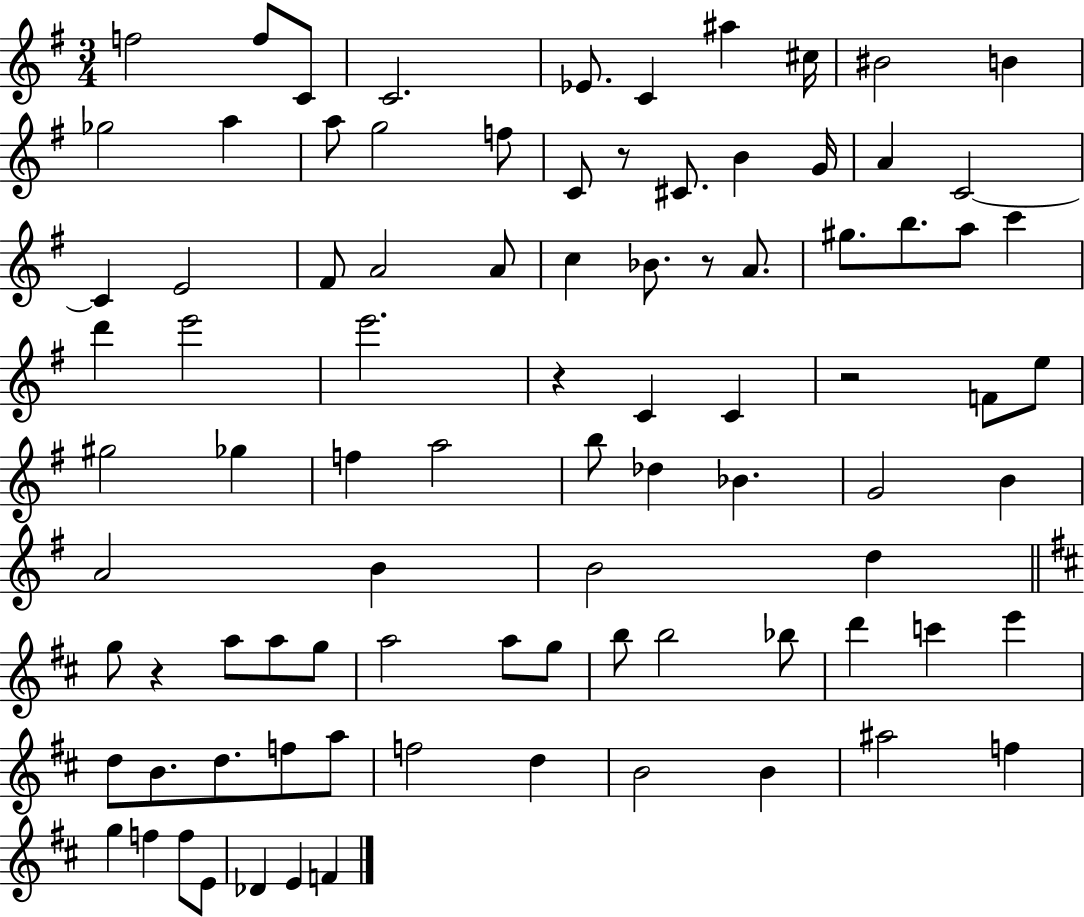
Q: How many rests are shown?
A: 5